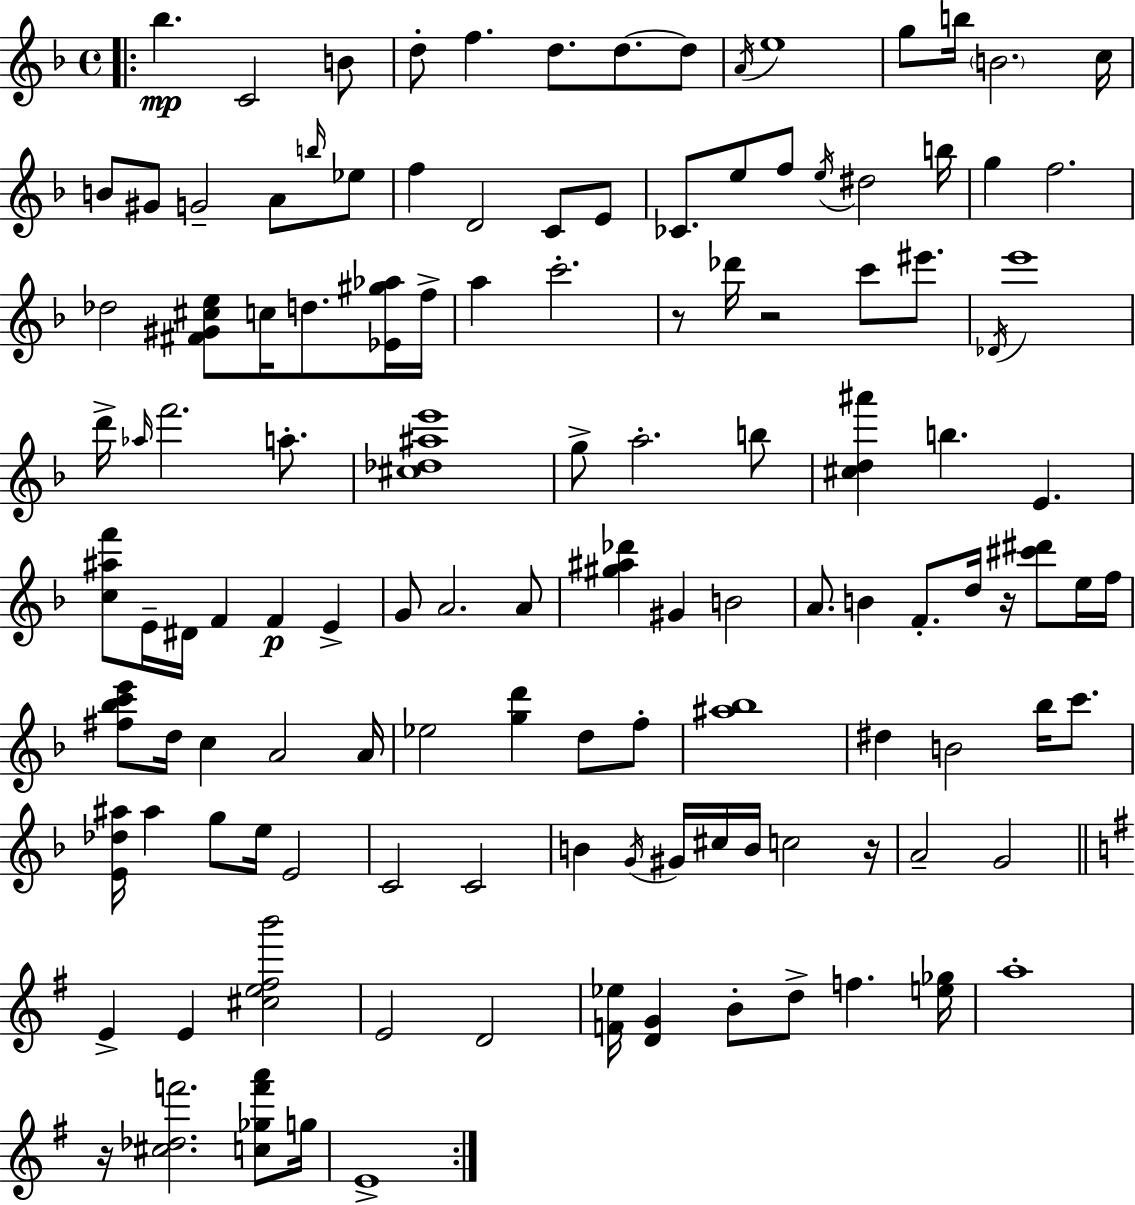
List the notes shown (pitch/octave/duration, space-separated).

Bb5/q. C4/h B4/e D5/e F5/q. D5/e. D5/e. D5/e {A4/s} E5/w G5/e B5/s B4/h. C5/s B4/e G#4/e G4/h A4/e {B5/s} Eb5/e F5/q D4/h C4/e E4/e Cb4/e. E5/e F5/e {E5/s} D#5/h B5/s G5/q F5/h. Db5/h [F#4,G#4,C#5,E5]/e C5/s D5/e. [Eb4,G#5,Ab5]/s F5/s A5/q C6/h. R/e Db6/s R/h C6/e E#6/e. {Db4/s} E6/w D6/s {Ab5/s} F6/h. A5/e. [C#5,Db5,A#5,E6]/w G5/e A5/h. B5/e [C#5,D5,A#6]/q B5/q. E4/q. [C5,A#5,F6]/e E4/s D#4/s F4/q F4/q E4/q G4/e A4/h. A4/e [G#5,A#5,Db6]/q G#4/q B4/h A4/e. B4/q F4/e. D5/s R/s [C#6,D#6]/e E5/s F5/s [F#5,Bb5,C6,E6]/e D5/s C5/q A4/h A4/s Eb5/h [G5,D6]/q D5/e F5/e [A#5,Bb5]/w D#5/q B4/h Bb5/s C6/e. [E4,Db5,A#5]/s A#5/q G5/e E5/s E4/h C4/h C4/h B4/q {G4/s} G#4/s C#5/s B4/s C5/h R/s A4/h G4/h E4/q E4/q [C#5,E5,F#5,B6]/h E4/h D4/h [F4,Eb5]/s [D4,G4]/q B4/e D5/e F5/q. [E5,Gb5]/s A5/w R/s [C#5,Db5,F6]/h. [C5,Gb5,F6,A6]/e G5/s E4/w